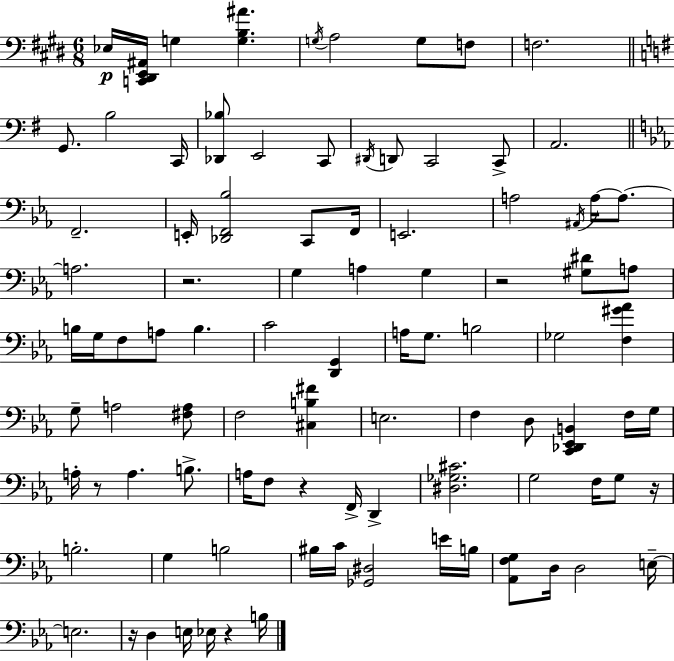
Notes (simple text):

Eb3/s [C2,D#2,E2,A#2]/s G3/q [G3,B3,A#4]/q. {G3/s} A3/h G3/e F3/e F3/h. G2/e. B3/h C2/s [Db2,Bb3]/e E2/h C2/e {D#2/s} D2/e C2/h C2/e A2/h. F2/h. E2/s [Db2,F2,Bb3]/h C2/e F2/s E2/h. A3/h {A#2/s} A3/s A3/e. A3/h. R/h. G3/q A3/q G3/q R/h [G#3,D#4]/e A3/e B3/s G3/s F3/e A3/e B3/q. C4/h [D2,G2]/q A3/s G3/e. B3/h Gb3/h [F3,G#4,Ab4]/q G3/e A3/h [F#3,A3]/e F3/h [C#3,B3,F#4]/q E3/h. F3/q D3/e [C2,Db2,Eb2,B2]/q F3/s G3/s A3/s R/e A3/q. B3/e. A3/s F3/e R/q F2/s D2/q [D#3,Gb3,C#4]/h. G3/h F3/s G3/e R/s B3/h. G3/q B3/h B#3/s C4/s [Gb2,D#3]/h E4/s B3/s [Ab2,F3,G3]/e D3/s D3/h E3/s E3/h. R/s D3/q E3/s Eb3/s R/q B3/s